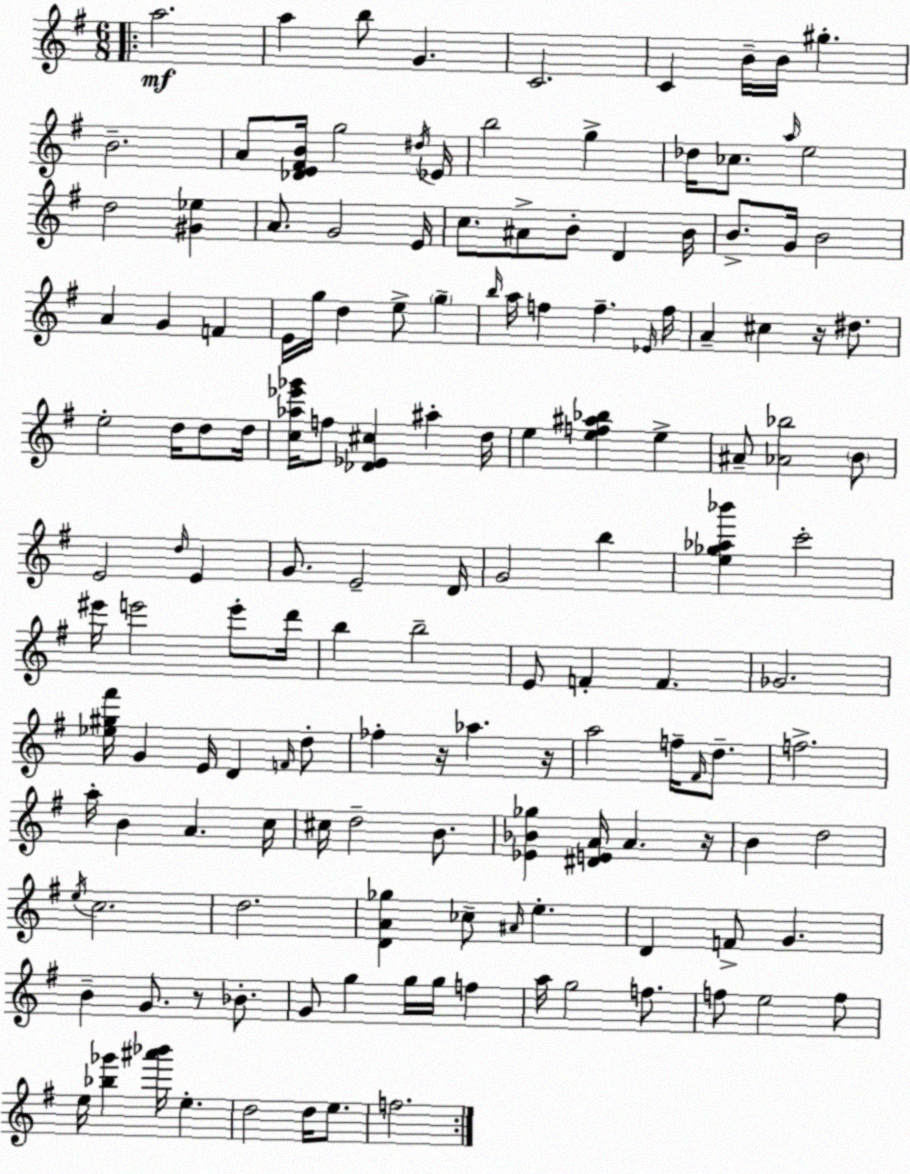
X:1
T:
M:6/8
L:1/8
K:G
|: !mf!a6 | a2 b G3 | C6 | C2 !tenuto!B/2 B/2 .^g3 |
!tenuto!B6 | A [_DEFB]/2 g4 {/^d/2} _E/2 | b4 !accent!g2 | _d/2 _c3/2 {a/2} e4 |
d4 [^G_e]2 | A3/2 G4 E/2 | c3/2 !accent!^A .B D2 B/2 | !accent!B3/2 G/2 B4 |
A2 G2 =F2 | E/2 g/2 d2 !accent!e !tenuto!g2 | {b/2} a/2 =f2 !tenuto!=f3 {_E/2} =f/2 | !tenuto!A2 ^c2 z/2 ^d3/2 |
.e4 d/2 d d/2 | [c_a_e'_g']/2 =f [_D_E^c]2 .^a2 =d/2 | e2 [e=f^a_b]2 !accent!e2 | !tenuto!^A [_A_b]4 =B |
E4 {d/2} E2 | G3/2 !tenuto!E4 D/2 | G4 b2 | [e_g_a_b']2 .c'4 |
^e'/2 =e'4 .=e' d'/2 | b2 !tenuto!b4 | E .=F2 =F3 | _G6 |
[_e^gf']/2 =G2 =E/2 D2 {=F/2} .d | ._f2 z/2 _a3 z/2 | a4 !tenuto!=f/2 {^F/2} !tenuto!d3/2 | !accent!=f6 |
.a/2 B2 A3 c/2 | ^c/2 !tenuto!d4 B3/2 | [_E_B_g]2 [^D=EA]/2 A3 z/2 | B2 d4 |
{/e/2} c6 | d6 | [DA_g]2 !tenuto!_c {^A/2} .e3 | D2 !accent!=F G3 |
!tenuto!B2 G3/2 z ._B3/2 | G g2 g/2 g/2 =f2 | a/2 g4 =f3/2 | =f e4 =f |
e/2 [_b_g']2 [^a'_b']/2 .e3 | d4 d/2 e3/2 | =f6 :|